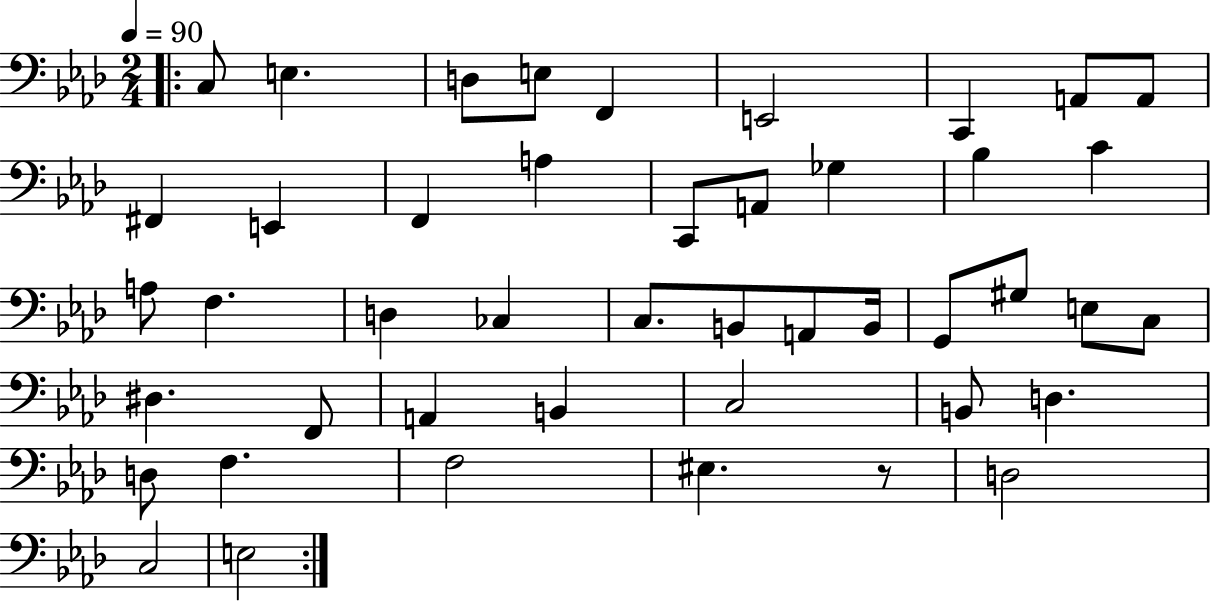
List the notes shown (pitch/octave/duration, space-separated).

C3/e E3/q. D3/e E3/e F2/q E2/h C2/q A2/e A2/e F#2/q E2/q F2/q A3/q C2/e A2/e Gb3/q Bb3/q C4/q A3/e F3/q. D3/q Cb3/q C3/e. B2/e A2/e B2/s G2/e G#3/e E3/e C3/e D#3/q. F2/e A2/q B2/q C3/h B2/e D3/q. D3/e F3/q. F3/h E#3/q. R/e D3/h C3/h E3/h